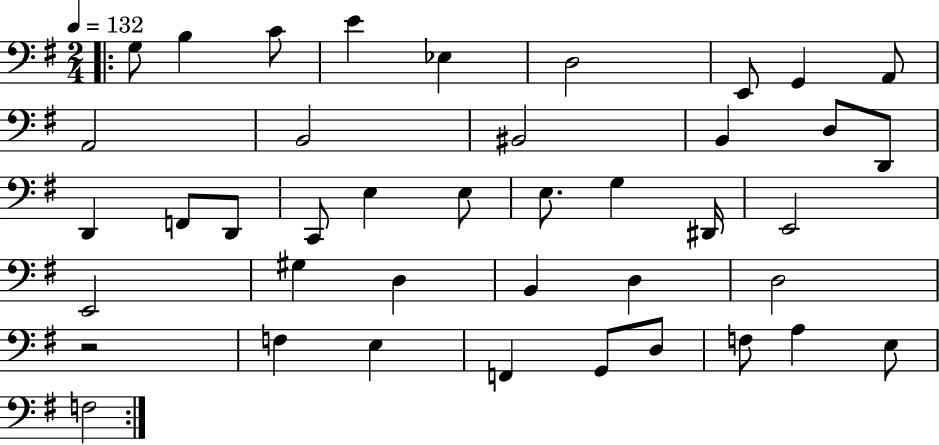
{
  \clef bass
  \numericTimeSignature
  \time 2/4
  \key g \major
  \tempo 4 = 132
  \repeat volta 2 { \bar ".|:" g8 b4 c'8 | e'4 ees4 | d2 | e,8 g,4 a,8 | \break a,2 | b,2 | bis,2 | b,4 d8 d,8 | \break d,4 f,8 d,8 | c,8 e4 e8 | e8. g4 dis,16 | e,2 | \break e,2 | gis4 d4 | b,4 d4 | d2 | \break r2 | f4 e4 | f,4 g,8 d8 | f8 a4 e8 | \break f2 | }
}